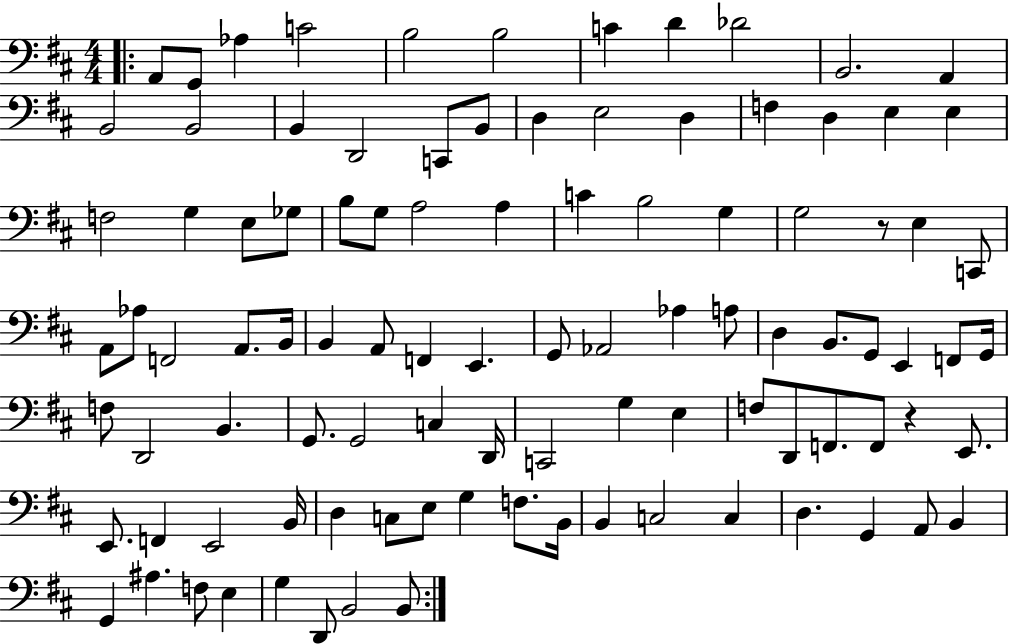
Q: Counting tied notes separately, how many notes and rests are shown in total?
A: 99